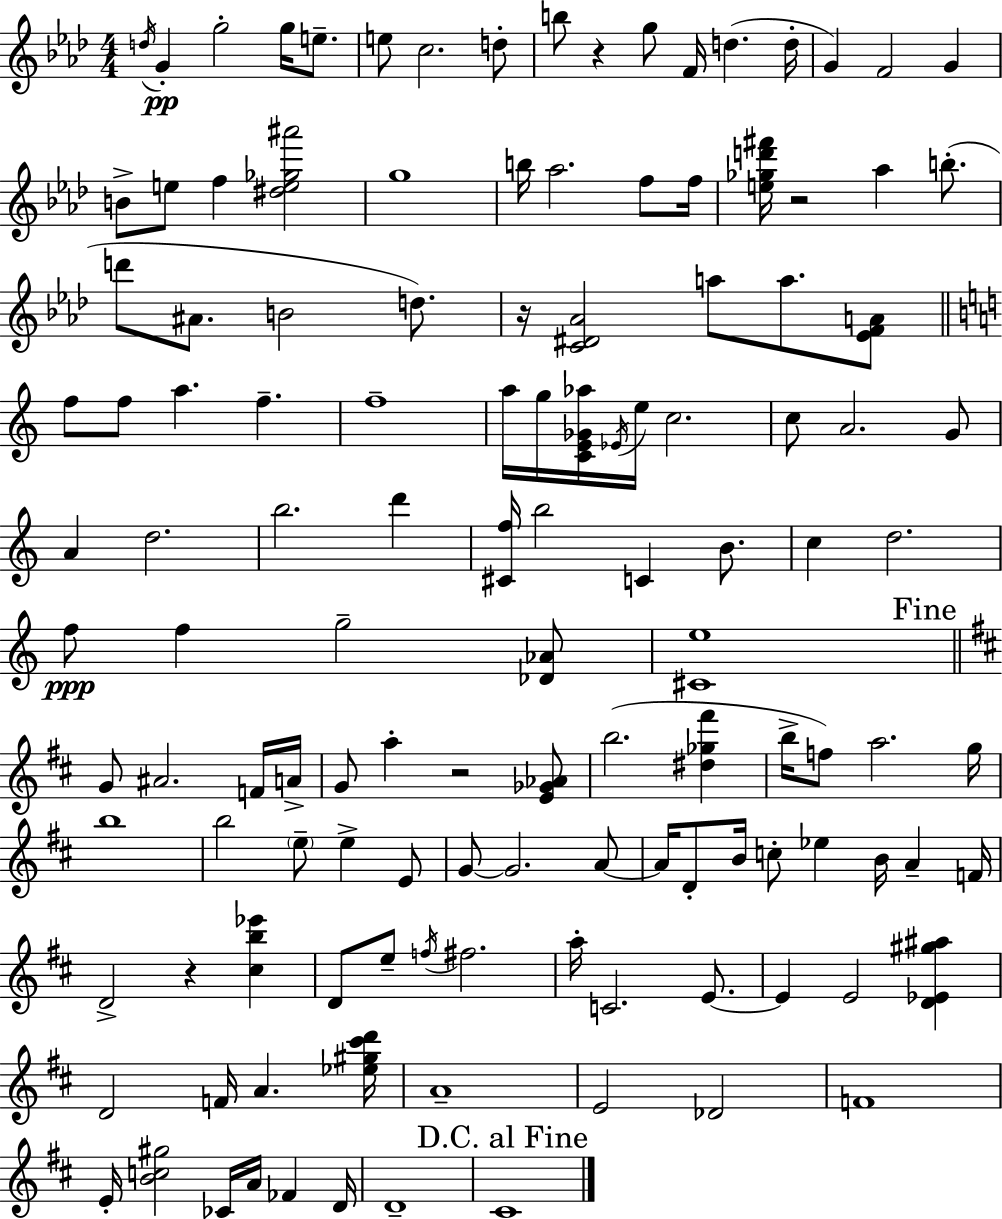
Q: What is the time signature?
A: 4/4